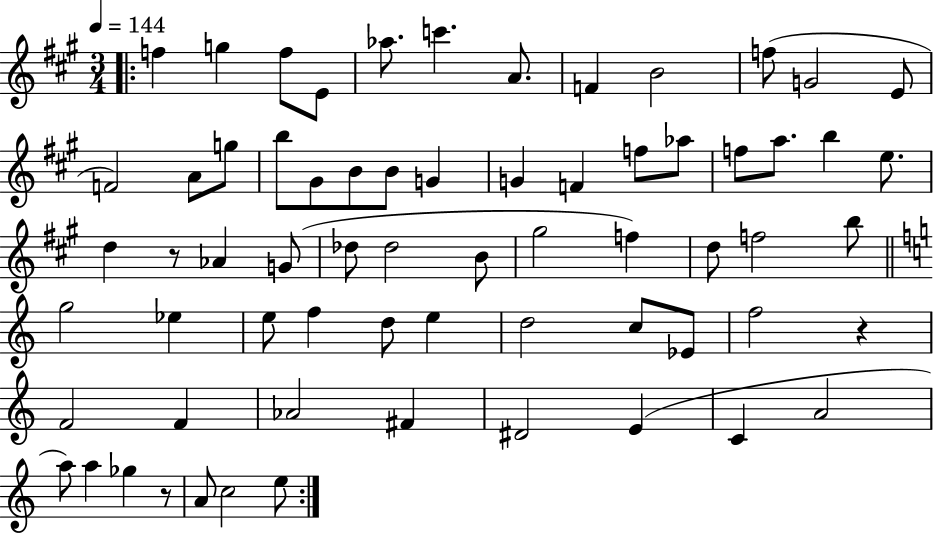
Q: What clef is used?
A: treble